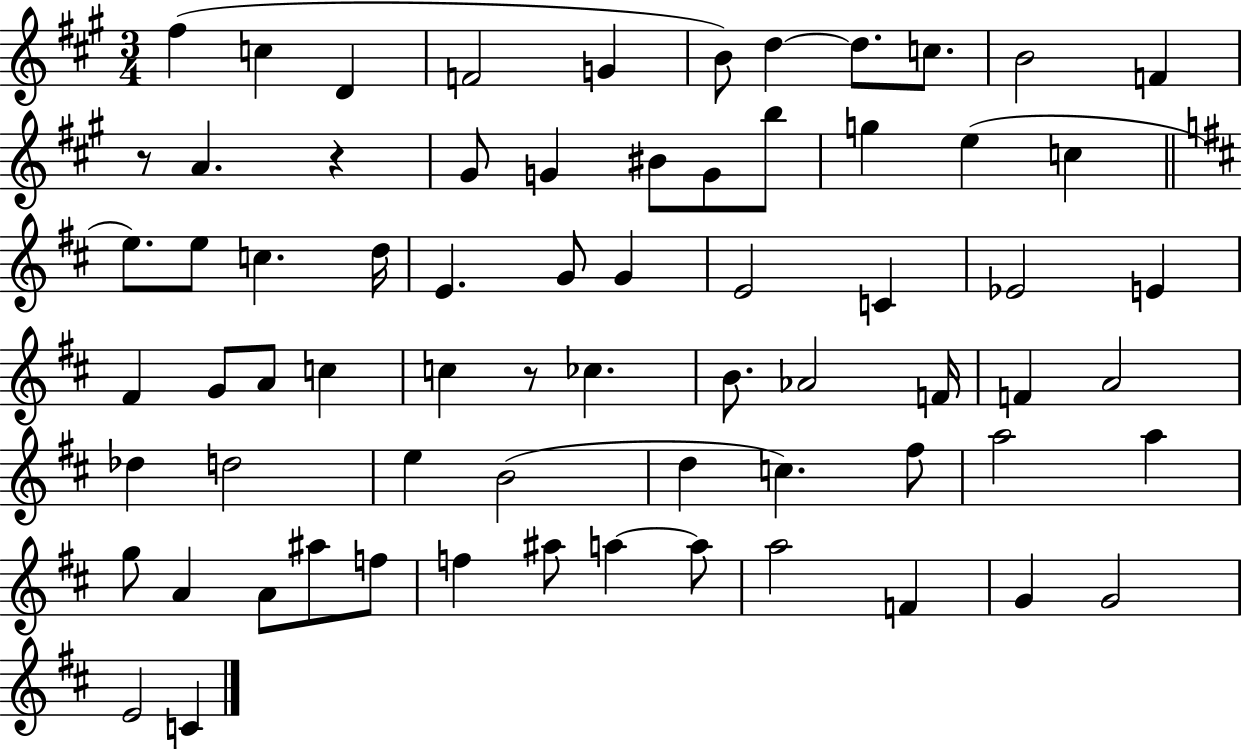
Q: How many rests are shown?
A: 3